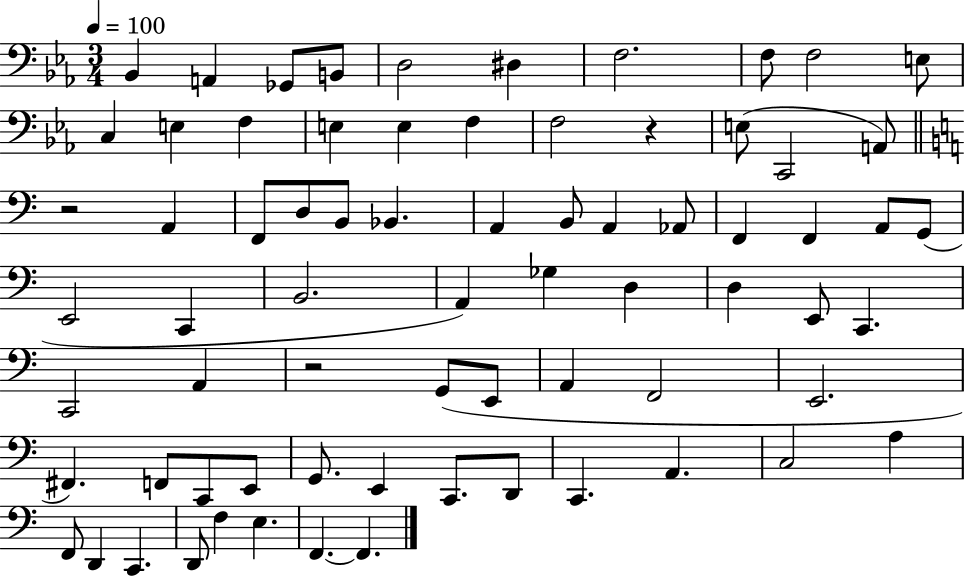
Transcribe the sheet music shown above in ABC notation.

X:1
T:
M:3/4
L:1/8
Q:1/4=100
K:Eb clef=bass
B,,2 =A,,2 _G,, =B,, | D,4 ^D,2 | F,6 | F, F,4 =E, |
C,2 =E,2 F,2 | =E,2 =E,2 F,2 | F,4 z2 | (=E, C,,4 =A,,) ||
K:C clef=bass
z4 A,,2 | F,, D, B,, _B,,3 | A,,2 B,, A,,2 _A,, | F,,2 F,,2 A,, (G,, |
E,,4 C,,2 | B,,6 | A,,2) _G,2 D,2 | D,2 E,, C,,3 |
C,,4 A,,2 | z4 (G,, E,, | A,,2 F,,4 | E,,6 |
^F,,3) =F,, C,, E,, | G,,3/2 E,,2 C,,3/2 D,, | C,,3 A,,3 | C,4 A,2 |
F,, D,,2 C,,3 | D,, F,2 E,3 | F,,3- F,,3 |]